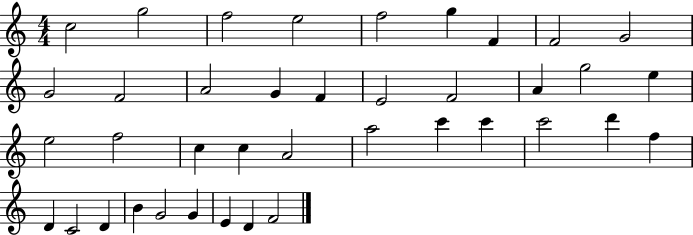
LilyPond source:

{
  \clef treble
  \numericTimeSignature
  \time 4/4
  \key c \major
  c''2 g''2 | f''2 e''2 | f''2 g''4 f'4 | f'2 g'2 | \break g'2 f'2 | a'2 g'4 f'4 | e'2 f'2 | a'4 g''2 e''4 | \break e''2 f''2 | c''4 c''4 a'2 | a''2 c'''4 c'''4 | c'''2 d'''4 f''4 | \break d'4 c'2 d'4 | b'4 g'2 g'4 | e'4 d'4 f'2 | \bar "|."
}